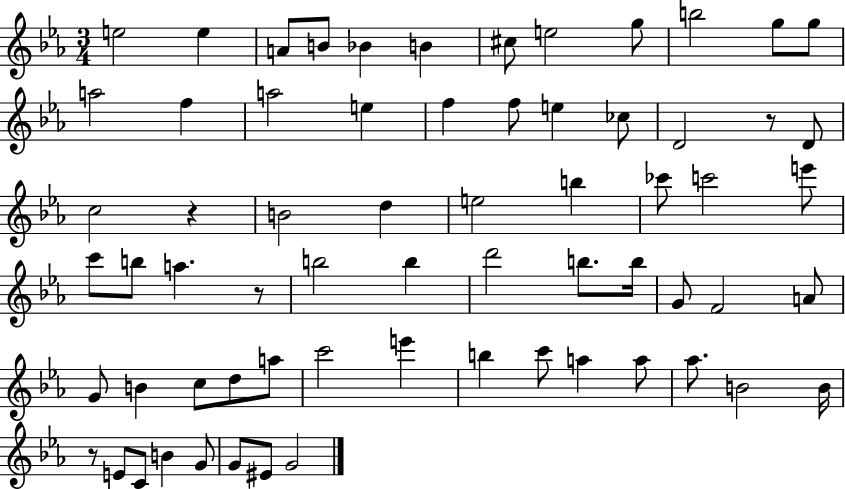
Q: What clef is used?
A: treble